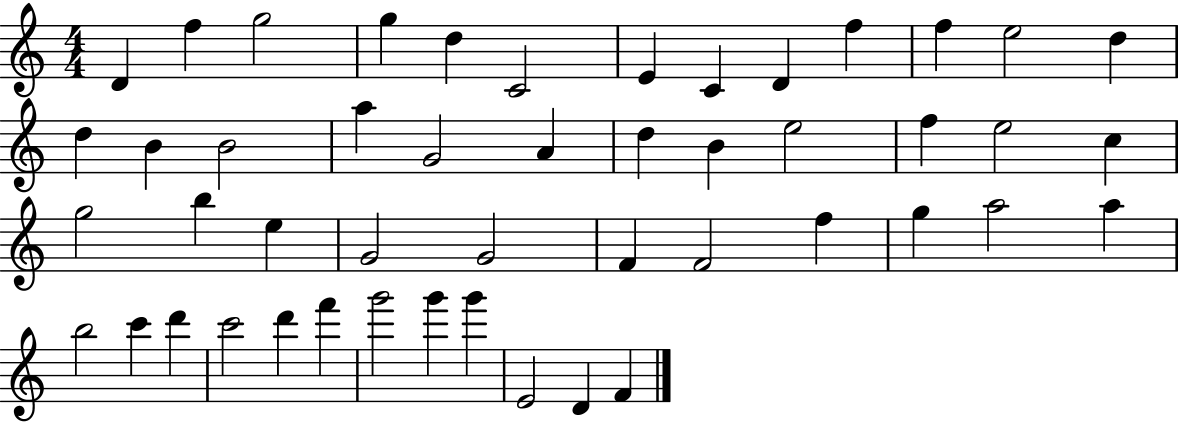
{
  \clef treble
  \numericTimeSignature
  \time 4/4
  \key c \major
  d'4 f''4 g''2 | g''4 d''4 c'2 | e'4 c'4 d'4 f''4 | f''4 e''2 d''4 | \break d''4 b'4 b'2 | a''4 g'2 a'4 | d''4 b'4 e''2 | f''4 e''2 c''4 | \break g''2 b''4 e''4 | g'2 g'2 | f'4 f'2 f''4 | g''4 a''2 a''4 | \break b''2 c'''4 d'''4 | c'''2 d'''4 f'''4 | g'''2 g'''4 g'''4 | e'2 d'4 f'4 | \break \bar "|."
}